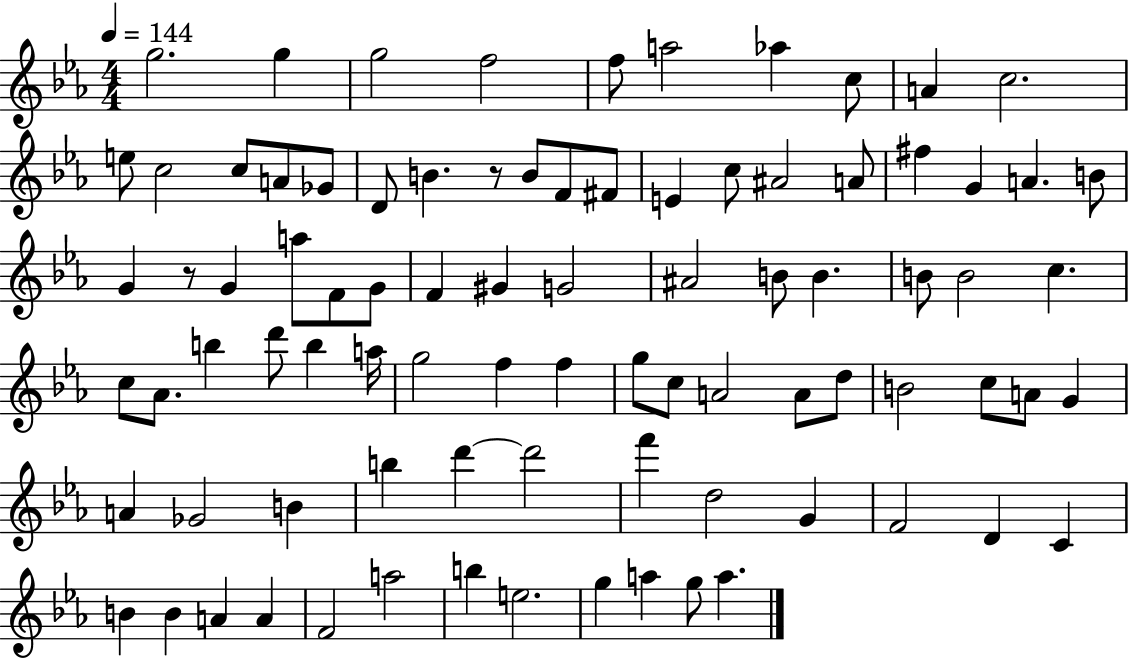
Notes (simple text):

G5/h. G5/q G5/h F5/h F5/e A5/h Ab5/q C5/e A4/q C5/h. E5/e C5/h C5/e A4/e Gb4/e D4/e B4/q. R/e B4/e F4/e F#4/e E4/q C5/e A#4/h A4/e F#5/q G4/q A4/q. B4/e G4/q R/e G4/q A5/e F4/e G4/e F4/q G#4/q G4/h A#4/h B4/e B4/q. B4/e B4/h C5/q. C5/e Ab4/e. B5/q D6/e B5/q A5/s G5/h F5/q F5/q G5/e C5/e A4/h A4/e D5/e B4/h C5/e A4/e G4/q A4/q Gb4/h B4/q B5/q D6/q D6/h F6/q D5/h G4/q F4/h D4/q C4/q B4/q B4/q A4/q A4/q F4/h A5/h B5/q E5/h. G5/q A5/q G5/e A5/q.